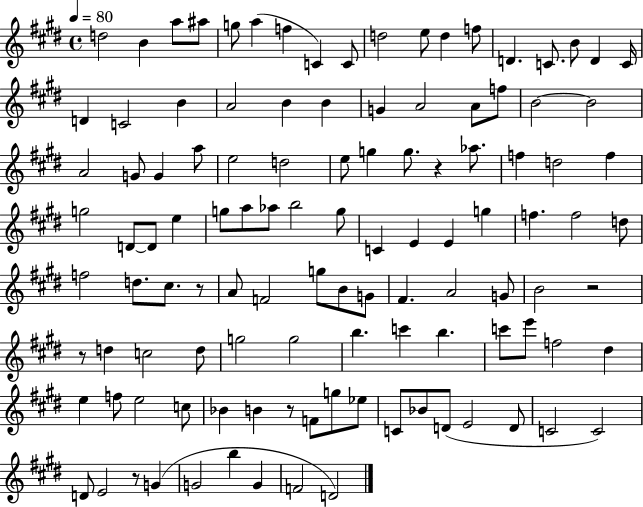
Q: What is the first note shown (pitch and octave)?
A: D5